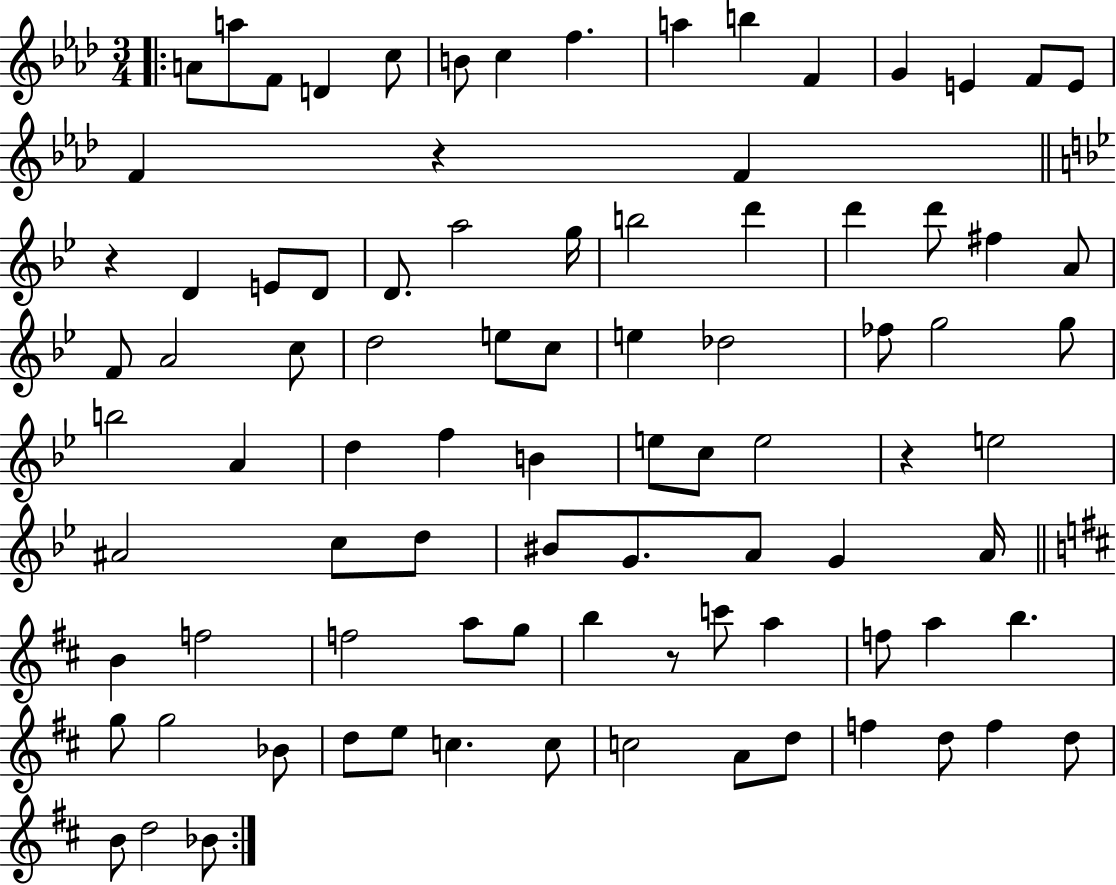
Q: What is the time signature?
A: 3/4